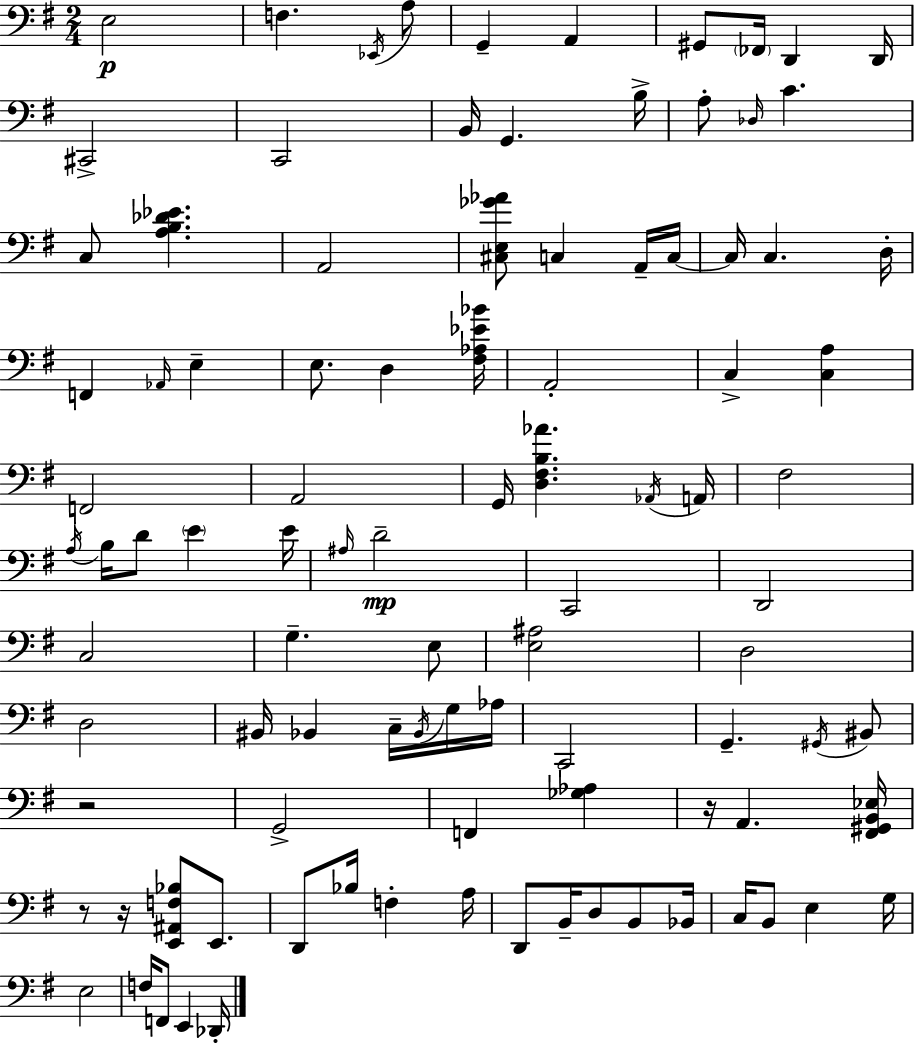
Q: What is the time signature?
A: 2/4